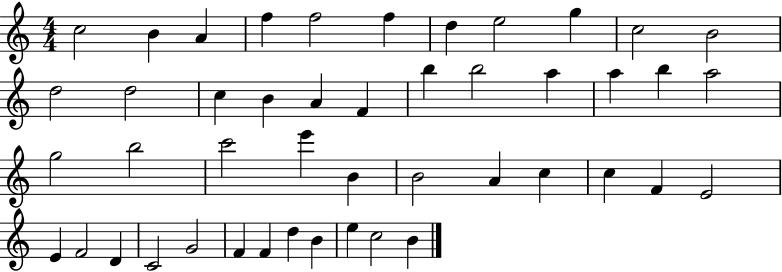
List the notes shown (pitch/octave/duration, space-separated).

C5/h B4/q A4/q F5/q F5/h F5/q D5/q E5/h G5/q C5/h B4/h D5/h D5/h C5/q B4/q A4/q F4/q B5/q B5/h A5/q A5/q B5/q A5/h G5/h B5/h C6/h E6/q B4/q B4/h A4/q C5/q C5/q F4/q E4/h E4/q F4/h D4/q C4/h G4/h F4/q F4/q D5/q B4/q E5/q C5/h B4/q